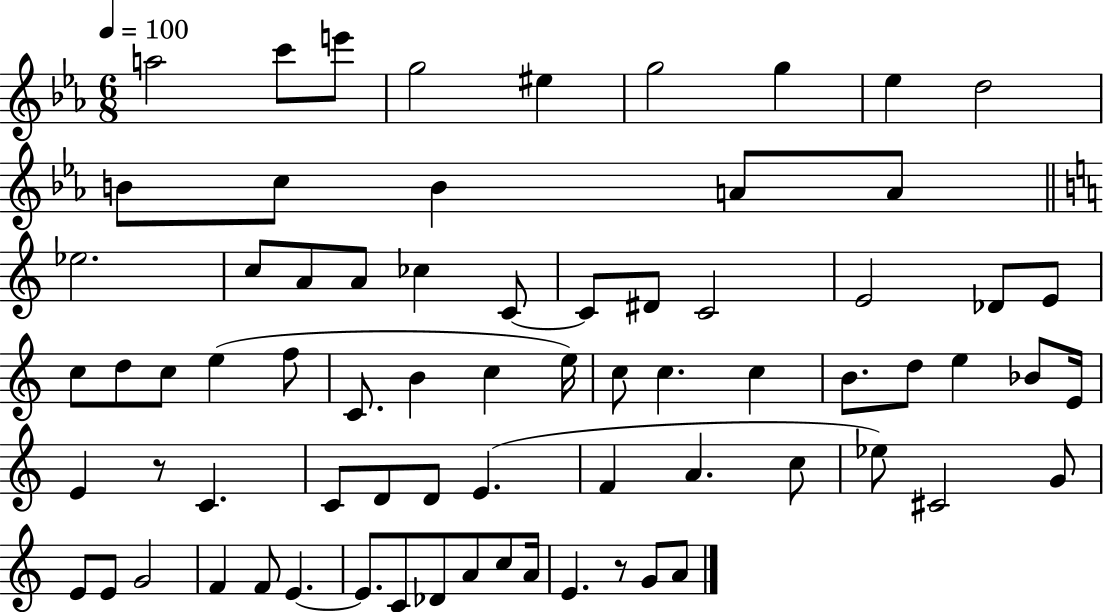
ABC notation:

X:1
T:
M:6/8
L:1/8
Q:1/4=100
K:Eb
=a4 c' =e' | g4 ^e2 | g4 g2 | e2 d4 |
=B c =B2 =A =A ||
K:C
_e6 | c A A _c2 =C- | C ^D C4 | E4 _D E |
c d c (e2 f | C3/2 B2 c2 e/2) | c c3 c2 | B3/2 d e2 _B E/2 |
E2 z C3 | C D D (E3 | F2 A3 c | _e) ^C4 G |
E E G4 | F2 F E3- | E3/2 C _D A c A/2 | E3 z G A |]